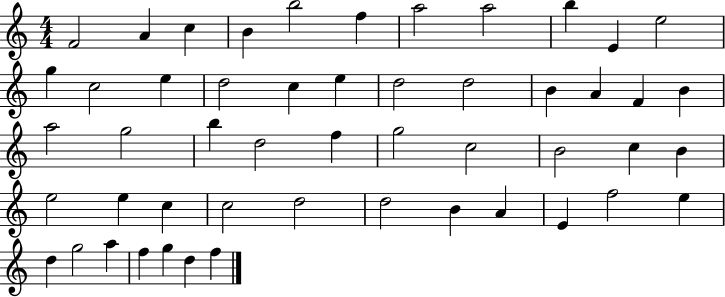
F4/h A4/q C5/q B4/q B5/h F5/q A5/h A5/h B5/q E4/q E5/h G5/q C5/h E5/q D5/h C5/q E5/q D5/h D5/h B4/q A4/q F4/q B4/q A5/h G5/h B5/q D5/h F5/q G5/h C5/h B4/h C5/q B4/q E5/h E5/q C5/q C5/h D5/h D5/h B4/q A4/q E4/q F5/h E5/q D5/q G5/h A5/q F5/q G5/q D5/q F5/q